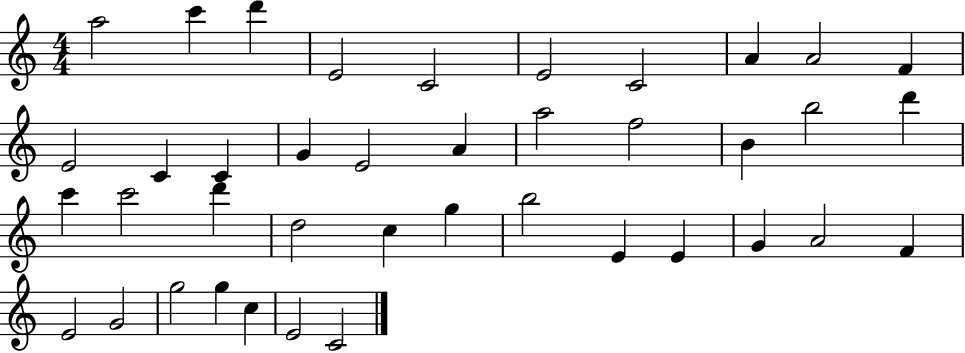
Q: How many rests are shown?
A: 0